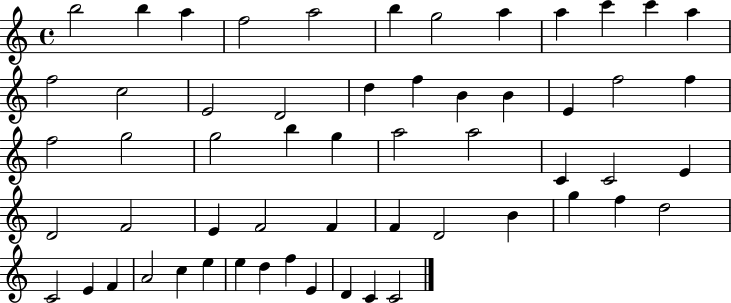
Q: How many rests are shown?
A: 0